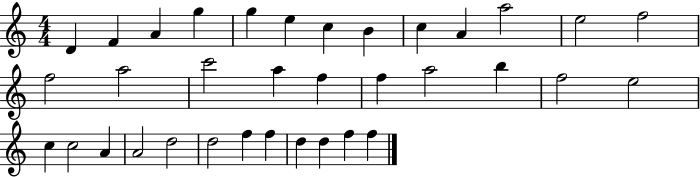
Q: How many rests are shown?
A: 0